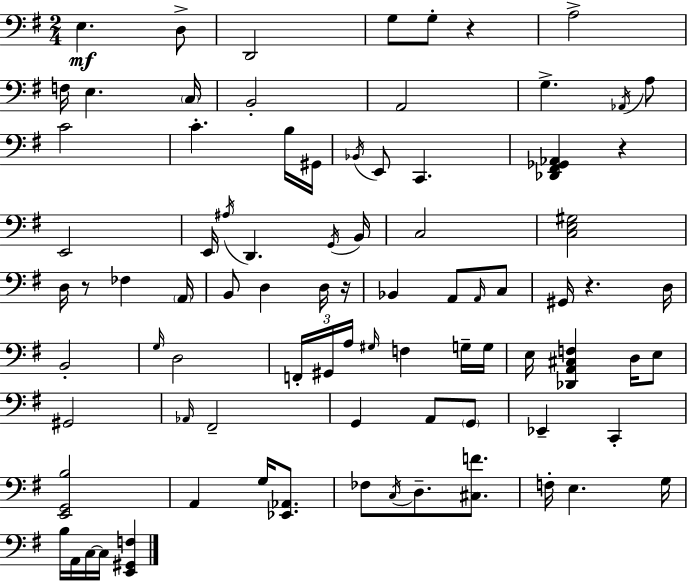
E3/q. D3/e D2/h G3/e G3/e R/q A3/h F3/s E3/q. C3/s B2/h A2/h G3/q. {Ab2/s} A3/e C4/h C4/q. B3/s G#2/s {Bb2/s} E2/e C2/q. [Db2,F#2,Gb2,Ab2]/q R/q E2/h E2/s {A#3/s} D2/q. {G2/s} B2/s C3/h [C3,E3,G#3]/h D3/s R/e Fb3/q A2/s B2/e D3/q D3/s R/s Bb2/q A2/e {A2/s} C3/e G#2/s R/q. D3/s B2/h {G3/s} D3/h 3(F2/s G#2/s A3/s) {G#3/s} F3/q G3/s G3/s E3/s [Db2,A2,C#3,F3]/q D3/s E3/e G#2/h {Ab2/s} F#2/h G2/q A2/e G2/e Eb2/q C2/q [E2,G2,B3]/h A2/q G3/s [Eb2,Ab2]/e. Fb3/e {C3/s} D3/e. [C#3,F4]/e. F3/s E3/q. G3/s B3/s A2/s C3/s C3/s [E2,G#2,F3]/q